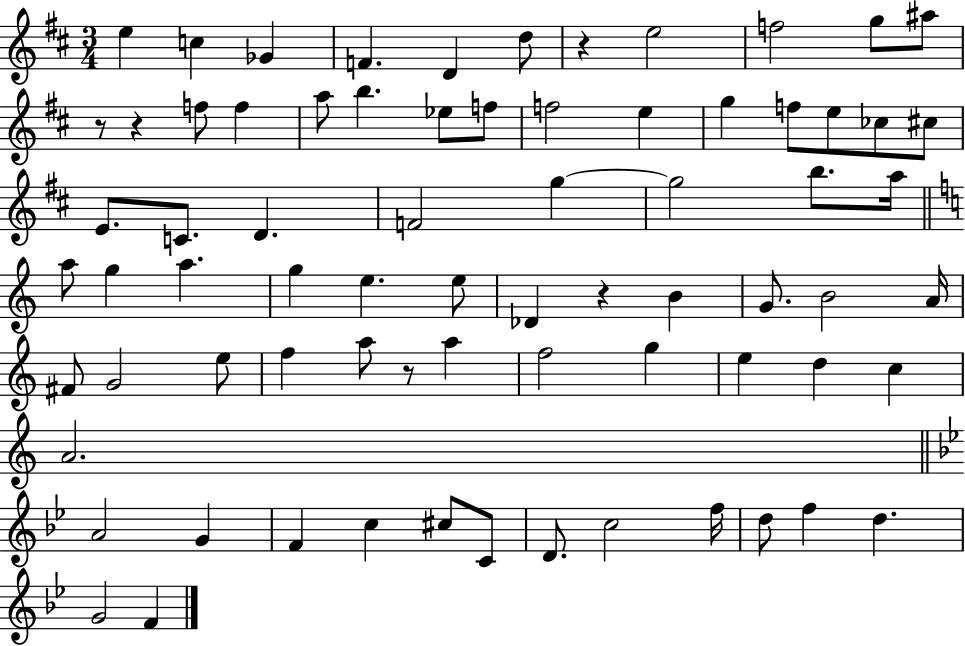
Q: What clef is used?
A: treble